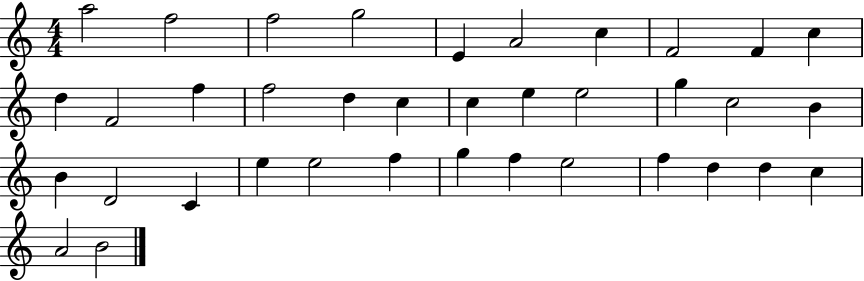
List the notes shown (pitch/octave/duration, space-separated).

A5/h F5/h F5/h G5/h E4/q A4/h C5/q F4/h F4/q C5/q D5/q F4/h F5/q F5/h D5/q C5/q C5/q E5/q E5/h G5/q C5/h B4/q B4/q D4/h C4/q E5/q E5/h F5/q G5/q F5/q E5/h F5/q D5/q D5/q C5/q A4/h B4/h